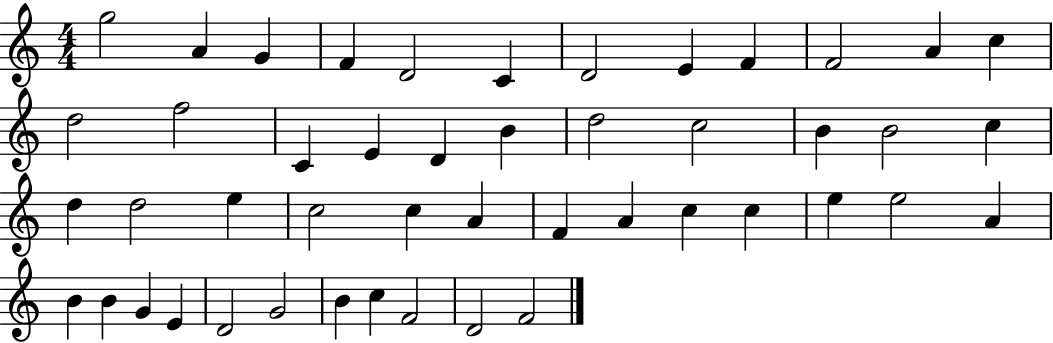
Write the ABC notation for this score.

X:1
T:
M:4/4
L:1/8
K:C
g4 A2 G2 | F2 D4 C2 | D4 E2 F2 | F4 A2 c2 |
d4 f4 | C2 E2 D2 B2 | d4 c4 | B2 B4 c2 |
d2 d4 e2 | c4 c2 A2 | F2 A2 c2 c2 | e2 e4 A2 |
B2 B2 G2 E2 | D4 G4 | B2 c2 F4 | D4 F4 |]